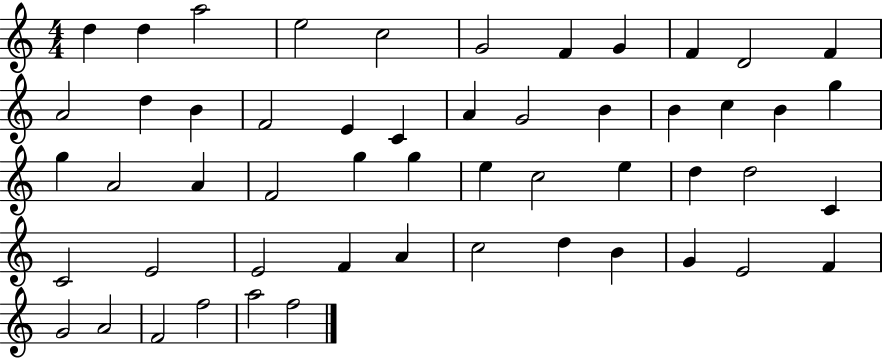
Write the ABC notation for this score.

X:1
T:
M:4/4
L:1/8
K:C
d2 d2 a4 | e4 c4 | G4 F2 G2 | F2 D4 F2 |
A4 d2 B2 | F4 E2 C2 | A2 G4 B2 | B2 c2 B2 g2 |
g2 A4 A2 | F4 g2 g2 | e2 c4 e2 | d2 d4 C2 |
C4 E4 | E4 F2 A2 | c4 d2 B2 | G2 E4 F2 |
G4 A4 | F4 f4 | a4 f4 |]